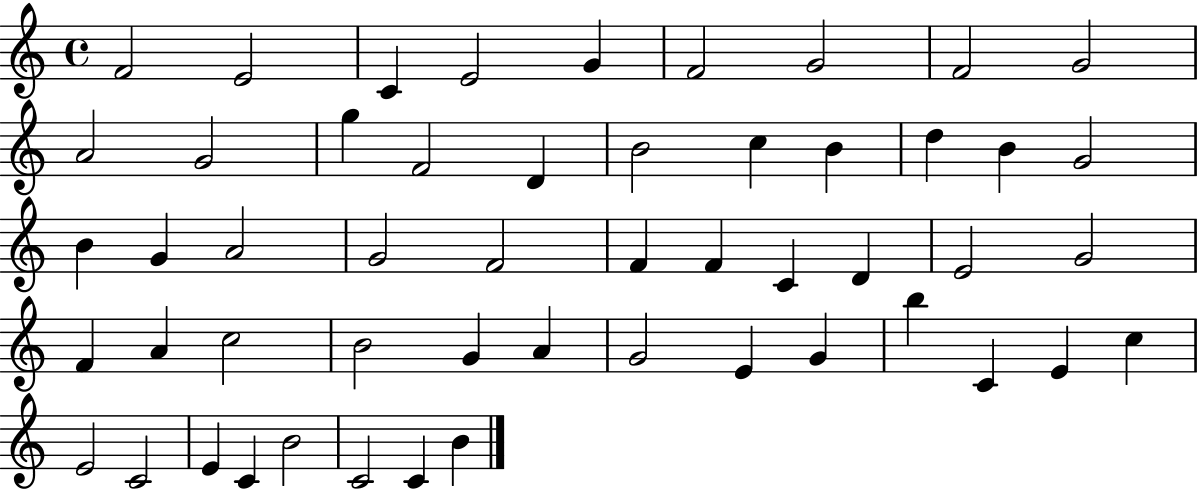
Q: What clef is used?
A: treble